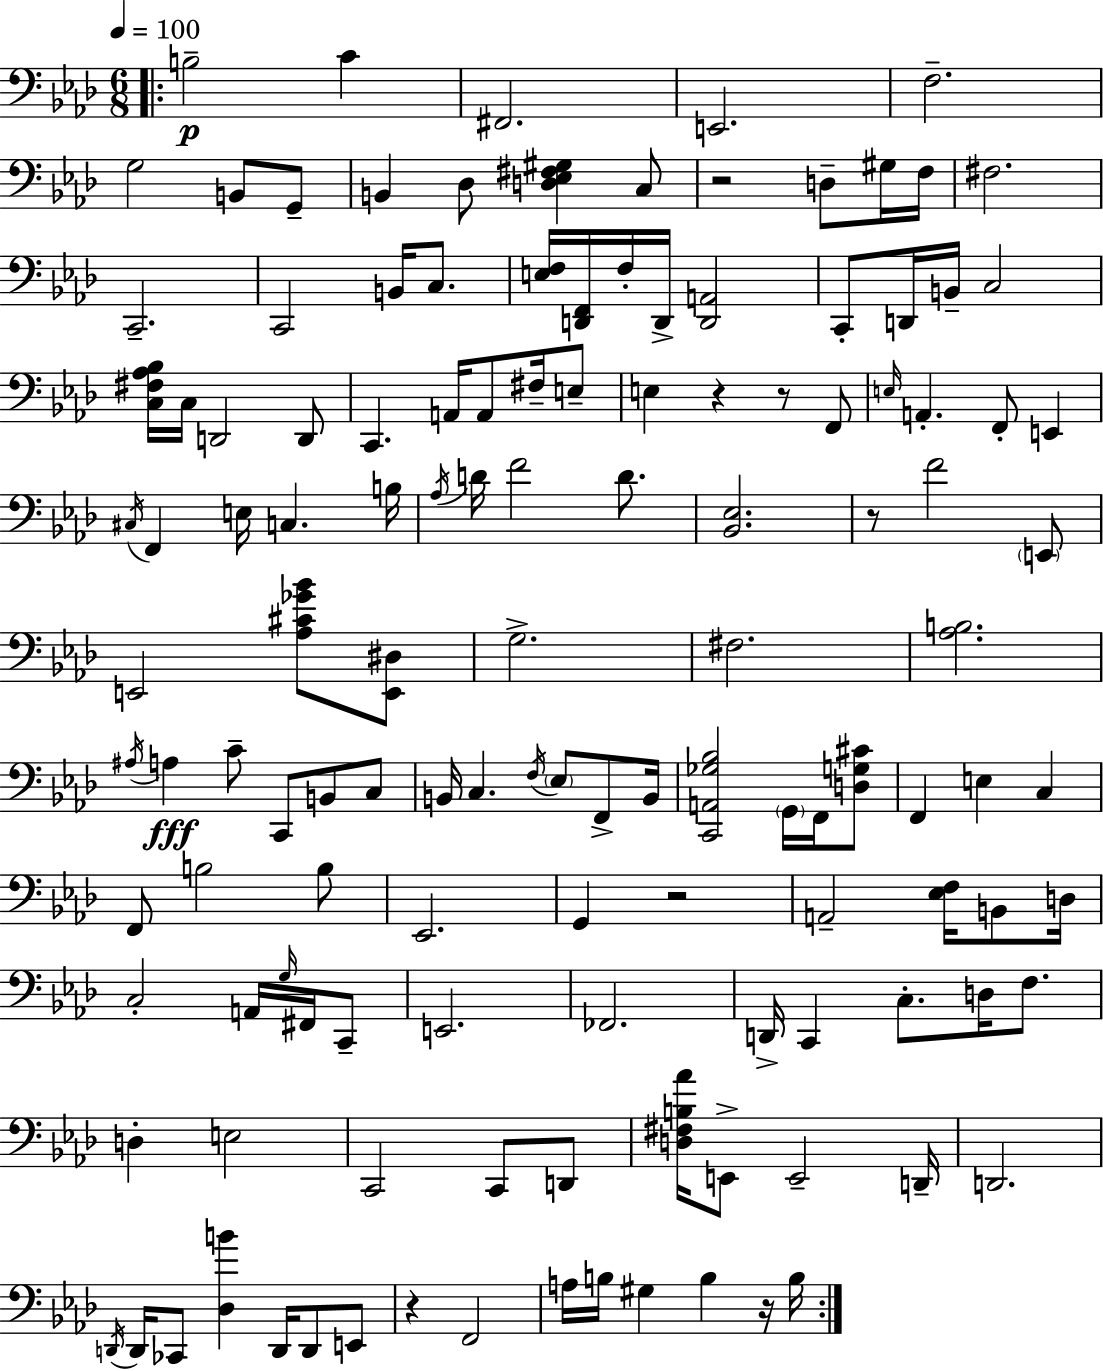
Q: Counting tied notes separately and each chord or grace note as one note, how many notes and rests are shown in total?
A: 132